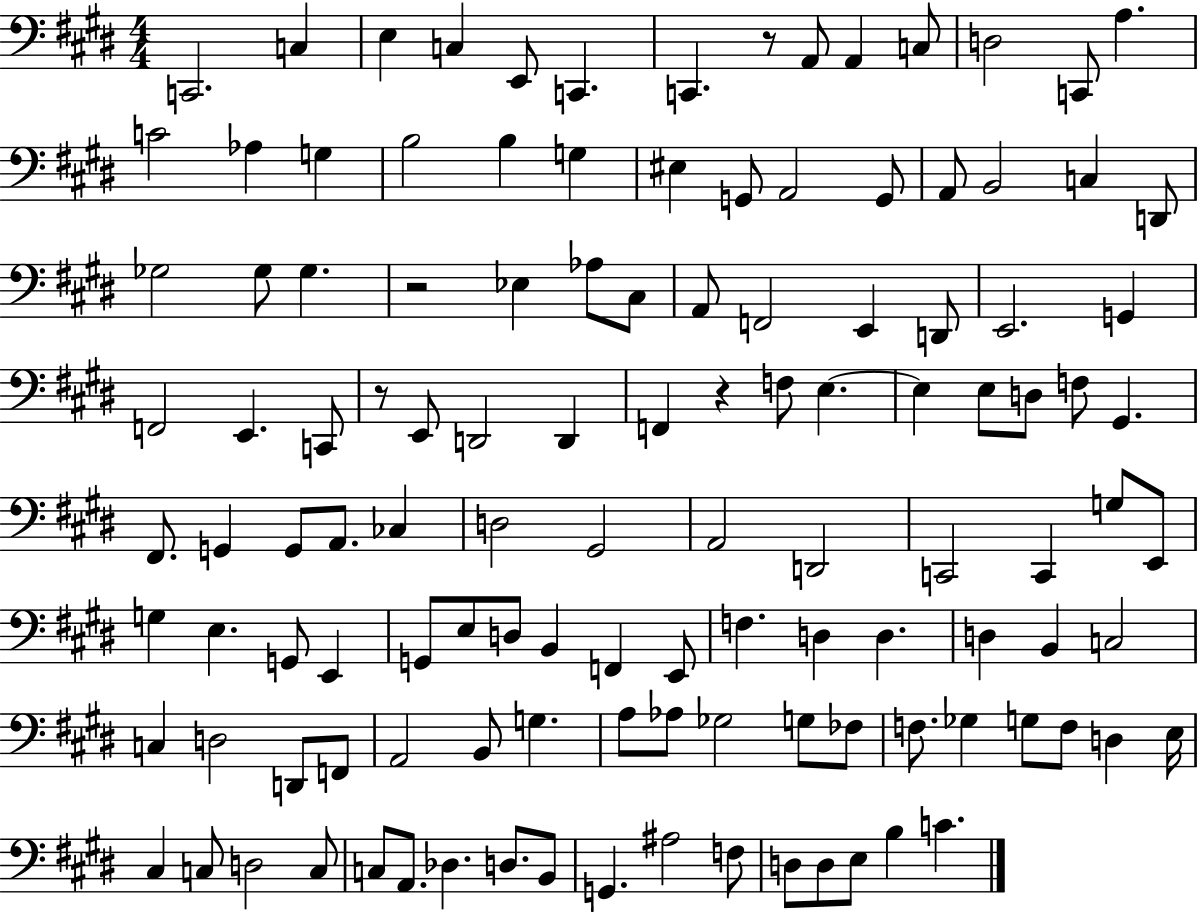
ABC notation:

X:1
T:
M:4/4
L:1/8
K:E clef=bass
=C,,6 =C,2 | E,2 =C,2 E,, =C,,3 | =C,,3 z A,, A,,2 =C, | =D,4 =C,, A,3 |
=C4 _A,2 =G,2 | B,4 B,2 =G,2 | ^E,2 =G,, A,,4 =G,, | A,, B,,4 =C,2 =D,, |
_G,4 _G, _G,3 | z4 _E,2 _A, C, | A,, =F,,4 E,,2 =D,, | E,,6 =G,,2 |
=F,,4 E,,3 =C,, | z E,, =D,,4 =D,,2 | =F,,2 z2 =F, E,3- | E,2 E, =D, =F, G,,3 |
F,,3/2 =G,,2 =G,, A,,3/2 _C,2 | =D,4 G,,4 | A,,4 =D,,4 | =C,,4 =C,,2 =G, E,, |
=G,2 E,3 =G,, E,,2 | =G,, E, =D, B,,2 =F,,2 E,, | =F,3 =D,2 =D,3 | =D,2 B,,2 =C,4 |
=C,2 =D,4 =D,, =F,, | A,,4 B,, =G,3 | A, _A, _G,4 =G, _F, | =F,3/2 _G,2 =G, =F, =D,2 E,/2 |
C,2 =C, =D,4 =C, | =C, A,,3/2 _D,3 =D,3/2 B,, | =G,,3 ^A,4 =F, | =D, =D, E, B,2 =C3 |]